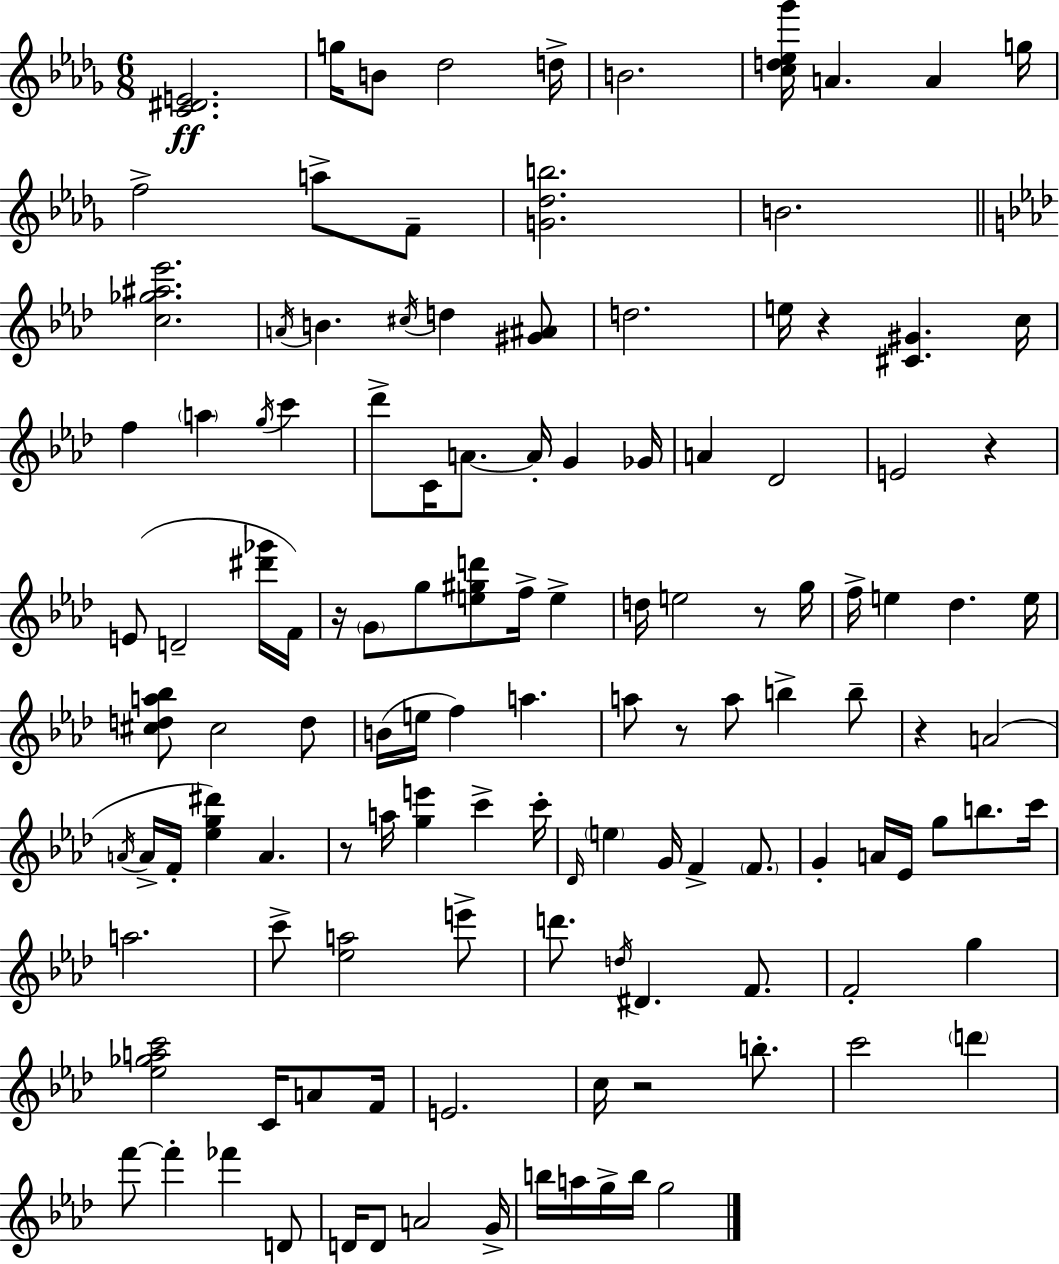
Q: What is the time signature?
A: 6/8